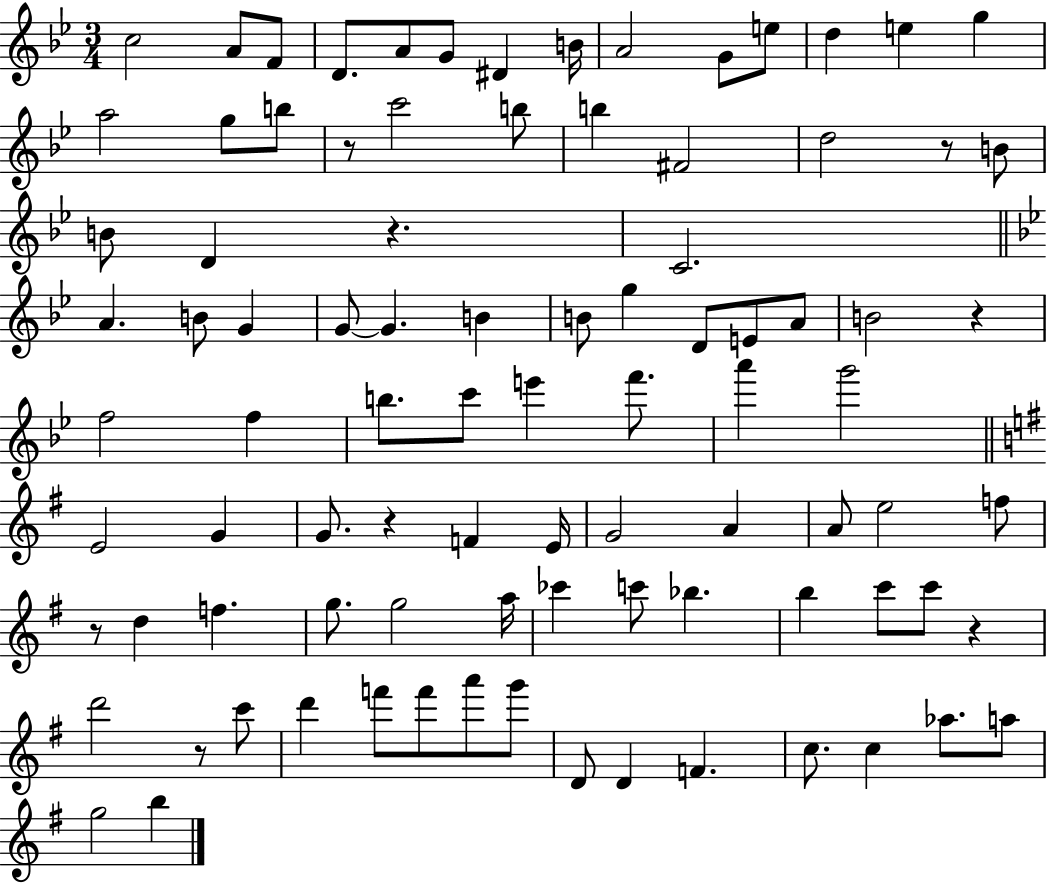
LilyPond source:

{
  \clef treble
  \numericTimeSignature
  \time 3/4
  \key bes \major
  c''2 a'8 f'8 | d'8. a'8 g'8 dis'4 b'16 | a'2 g'8 e''8 | d''4 e''4 g''4 | \break a''2 g''8 b''8 | r8 c'''2 b''8 | b''4 fis'2 | d''2 r8 b'8 | \break b'8 d'4 r4. | c'2. | \bar "||" \break \key bes \major a'4. b'8 g'4 | g'8~ g'4. b'4 | b'8 g''4 d'8 e'8 a'8 | b'2 r4 | \break f''2 f''4 | b''8. c'''8 e'''4 f'''8. | a'''4 g'''2 | \bar "||" \break \key g \major e'2 g'4 | g'8. r4 f'4 e'16 | g'2 a'4 | a'8 e''2 f''8 | \break r8 d''4 f''4. | g''8. g''2 a''16 | ces'''4 c'''8 bes''4. | b''4 c'''8 c'''8 r4 | \break d'''2 r8 c'''8 | d'''4 f'''8 f'''8 a'''8 g'''8 | d'8 d'4 f'4. | c''8. c''4 aes''8. a''8 | \break g''2 b''4 | \bar "|."
}